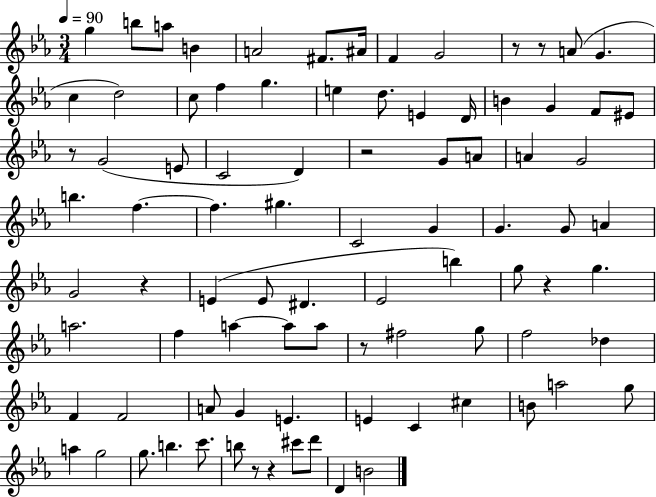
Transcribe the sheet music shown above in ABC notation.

X:1
T:
M:3/4
L:1/8
Q:1/4=90
K:Eb
g2 =b =a =B2 | =A4 ^F3/2 ^A/2 | F2 G4 | z z (=A G3 |
c2 d4) | c f2 g3 | =e2 d3/2 =E2 D/2 | =B2 G2 F ^E |
z (G4 =E | C4 D2) | z4 G =A | =A2 G4 |
=b3 f3- | f3 ^g3 | C4 G2 | G3 G =A2 |
G4 z2 | (=E2 =E ^D3 | E4 =b2) | g z2 g3 |
=a6 | f2 =a2- =a =a | z ^f4 g | f4 _d2 |
F2 F4 | =A G2 =E3 | =E2 C2 ^c2 | =B =a4 g |
=a2 g4 | g3/2 =b3 c'3/2 | =b z z2 ^c' d' | D2 =B4 |]